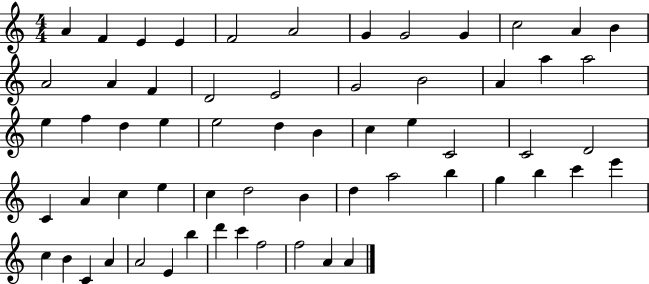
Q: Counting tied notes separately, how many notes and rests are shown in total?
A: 61